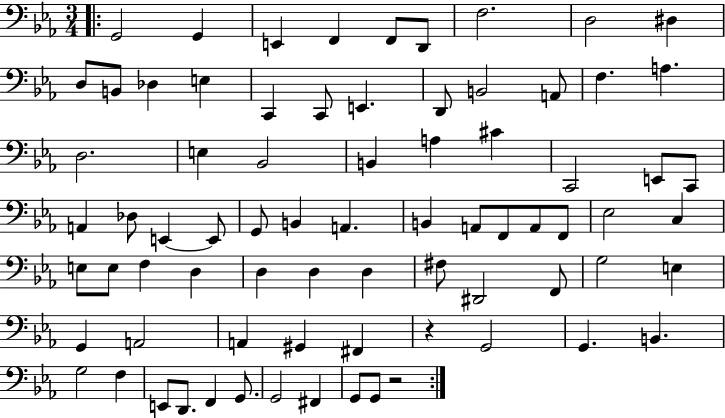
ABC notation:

X:1
T:
M:3/4
L:1/8
K:Eb clef=bass
|: G,,4 G,,2 | =E,,2 F,,2 F,, D,, | F,6 | D,4 ^D,2 |
D, =B,, _D,2 =E,2 | C,,2 C,, =E,,3 | D,, =B,,4 =A,, | F,3 =A,3 |
D,6 | =E,2 B,,4 | =B,,2 =A,2 ^C2 | C,,4 =E,, C,, |
=A,,2 _D, =E,,2- =E,, | G,, =B,,2 =A,,3 | =B,,2 =A,, F,, =A,, F,, | E,4 C,2 |
=E, =E, F,2 D,2 | D,2 D,2 D,2 | ^F, ^D,,4 =F,, | G,4 =E,2 |
G,,2 =A,,4 | =A,,2 ^G,,2 ^F,,2 | z2 G,,4 | G,,3 =B,,3 |
G,4 F,2 | =E,, D,,3/2 F,,2 G,,3/2 | G,,4 ^F,,2 | G,, G,, z4 :|